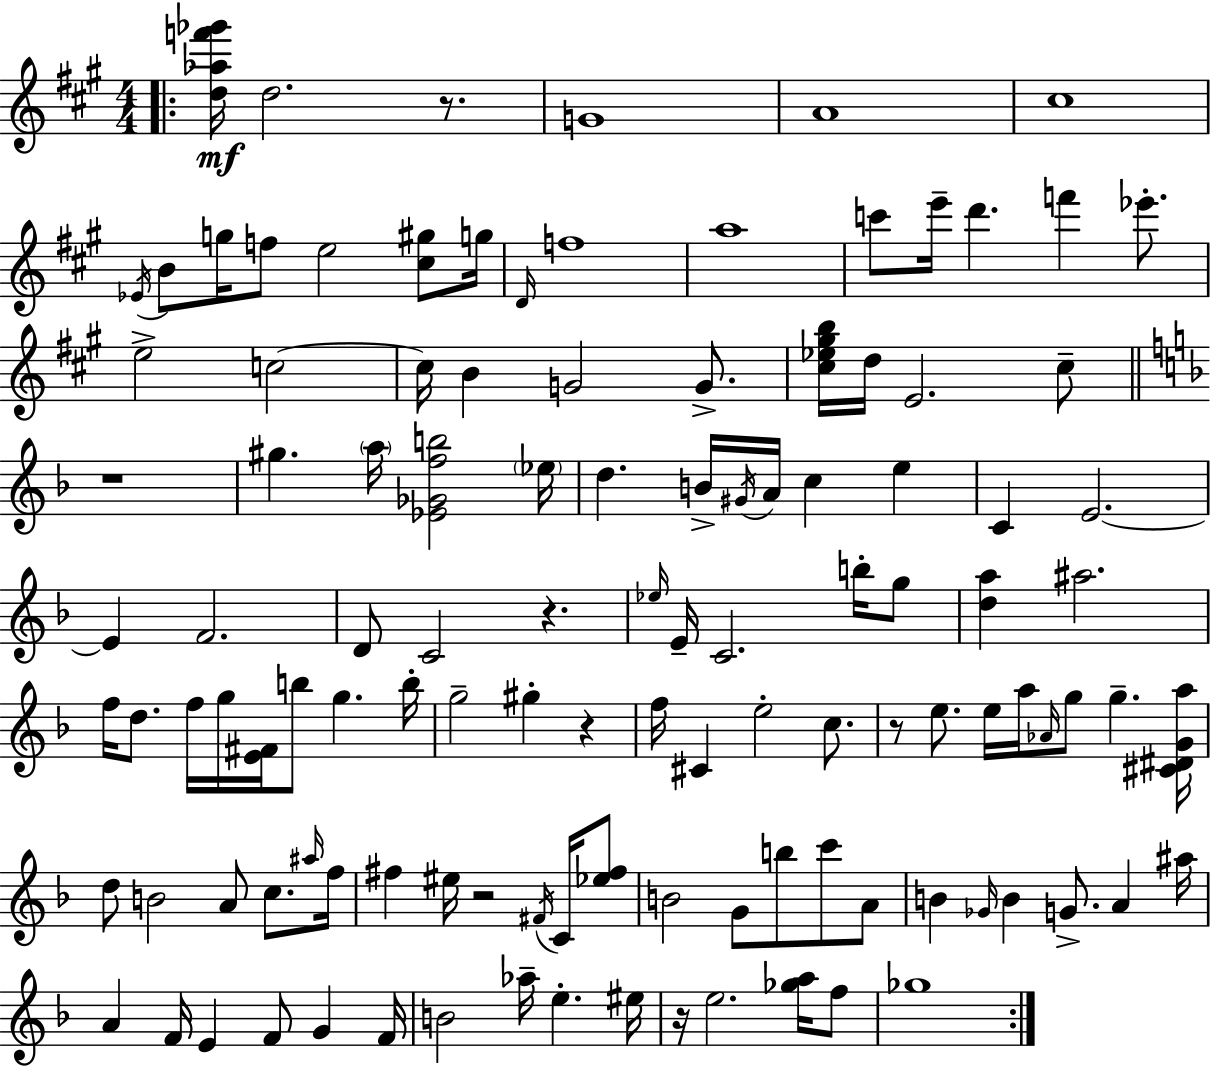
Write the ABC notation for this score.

X:1
T:
M:4/4
L:1/8
K:A
|: !mf![d_a=f'_g']/2 d6 z3/2 | =G8 | A8 | c8 |
{/_E/2} B =g/2 =f =e4 [c^g] =g/2 | {D/2} =f8 | a8 | =c' !tenuto!e'/2 d'3 =f'2 ._e'3/2 |
!accent!e4 =c4- | =c/2 B2 =G4 !accent!=G3/2 | [c_egb]/2 d/2 =E6 !tenuto!c ||
K:F
z8 | ^g3 a/2 [_E_Gf=b]4 _e/2 | d3 !accent!=B/2 {/^G/2} A/2 c2 e2 | C2 E6- |
E2 F6 | D C4 z3 | {_e/2} !tenuto!=E/2 C6 .=b/2 g | [da]2 ^a6 |
f/2 d3/2 f/2 g/2 [E^F]/2 =b g3 .=b/2 | !tenuto!g4 .^g2 z2 | f/2 ^C2 .e4 =c3/2 | z e3/2 e/2 a/2 {_A/2} g !tenuto!g3 [^C^DG=a]/2 |
d =B4 A c3/2 {^a/2} f/2 | ^f2 ^e/2 z4 {/^F/2} C/2 [_e^f] | =B4 G =b c' A | =B2 {_G/2} =B2 !accent!=G3/2 A2 ^a/2 |
A2 F/2 E2 F G2 F/2 | =B4 !tenuto!_a/2 .e3 ^e/2 | z/2 e6 [_ga]/2 f | _g8 :|